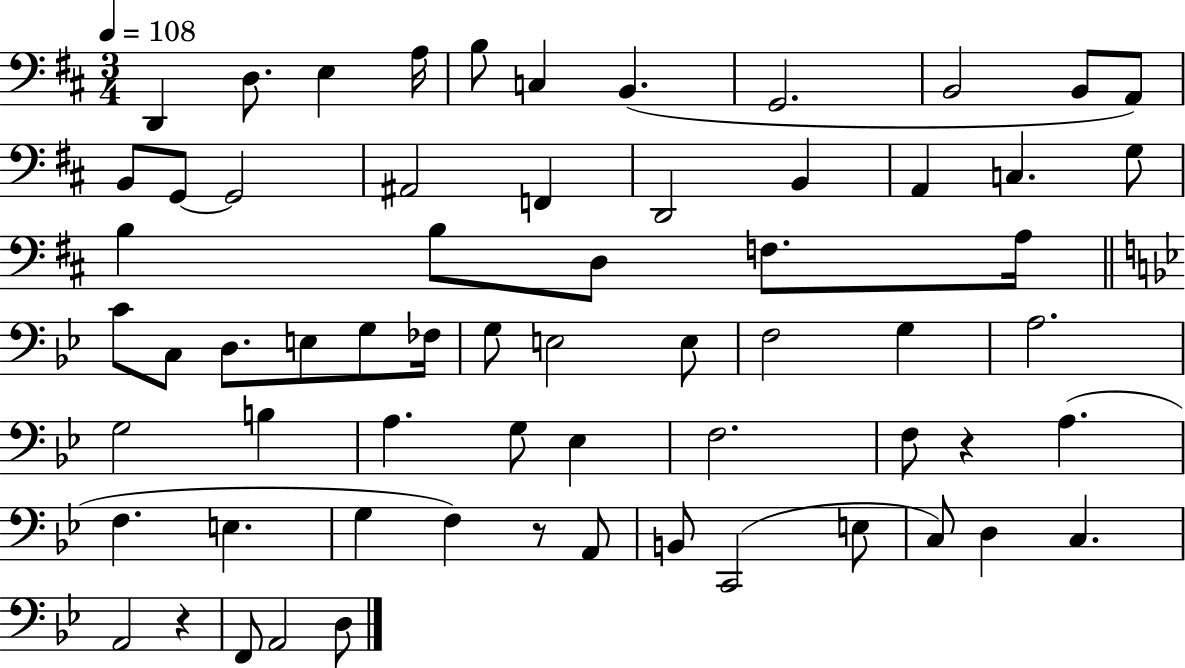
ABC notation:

X:1
T:
M:3/4
L:1/8
Q:1/4=108
K:D clef=bass
D,,2 D,3/2 E,2 A,/2 | B, =C,2 (B,,3 | G,,6 | B,,4 B,, A,,) |
B,, G,,- G,,4 | ^A,,4 =F,,2 | D,,4 B,,2 | A,,2 =C,3 G, |
B,2 B, D, =F,3/2 A,/2 ||
K:Bb clef=bass
C C, D,3/2 =E, G, _F,/2 | G, =E,4 =E, | F,4 G,2 | A,6 |
G,4 =B,2 | A,3 G, E,2 | F,6 | F, z2 (A,3 |
F,3 =E,3 | G,2 F,2) z A,, | =B,, (C,,4 =E, | C,) D,2 C,3 |
A,,4 z2 | F,, A,,4 D, |]